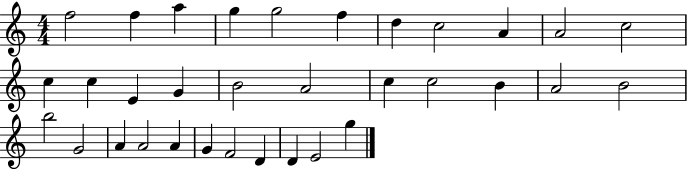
F5/h F5/q A5/q G5/q G5/h F5/q D5/q C5/h A4/q A4/h C5/h C5/q C5/q E4/q G4/q B4/h A4/h C5/q C5/h B4/q A4/h B4/h B5/h G4/h A4/q A4/h A4/q G4/q F4/h D4/q D4/q E4/h G5/q